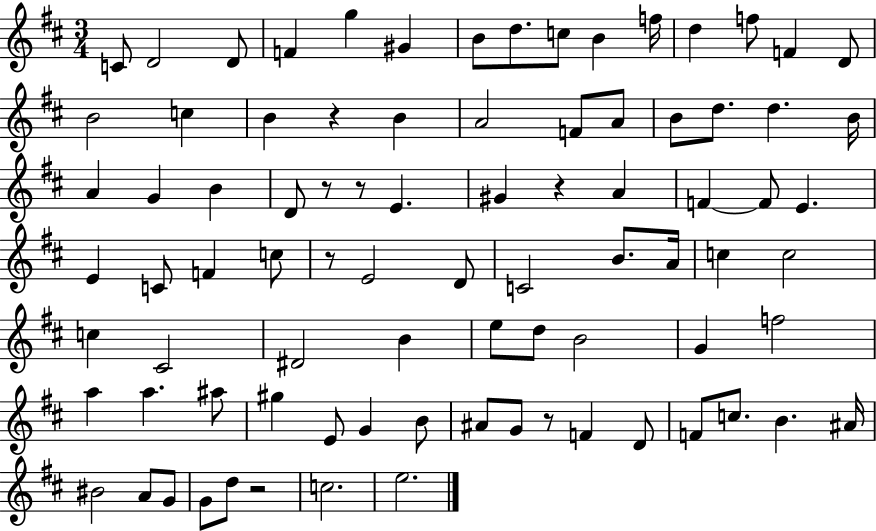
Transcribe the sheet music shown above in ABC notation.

X:1
T:
M:3/4
L:1/8
K:D
=C D4 D | =F2 g2 ^G2 | B d3/2 =c B2 =f/2 | d2 =f =F2 D |
B4 =c2 | B2 z2 B2 | A4 =F A | B d3/2 d3 B/2 |
A2 G2 B2 | D z z E3 | ^G2 z2 A2 | =F2- =F E3 |
E2 =C =F2 =c | z E4 D | =C4 B3/2 A/2 | =c2 =c4 |
=c2 ^C4 | ^D4 B2 | e d B4 | G2 =f4 |
a2 a3 ^a | ^g2 E =G2 B | ^A G z =F2 D | =F =c3/2 B3 ^A/2 |
^B4 A G | G d z4 | =c6 | e6 |]